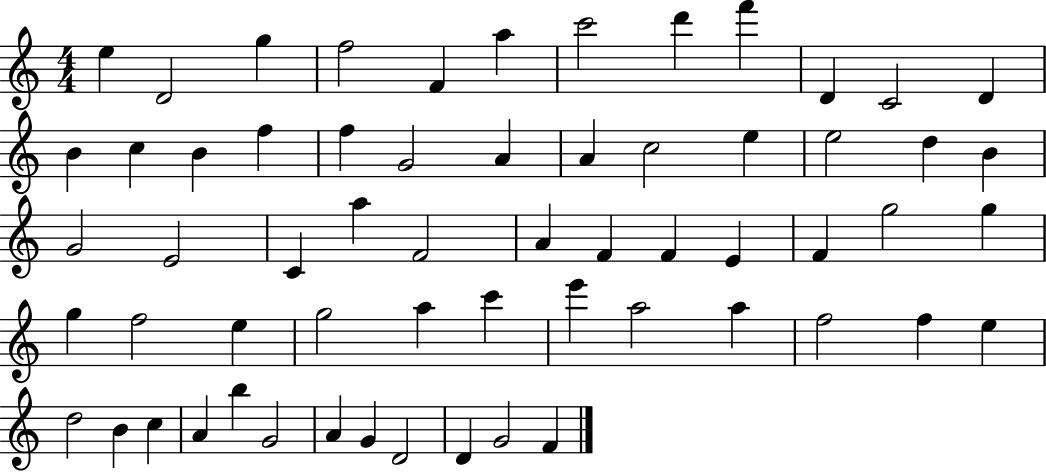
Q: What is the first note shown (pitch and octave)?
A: E5